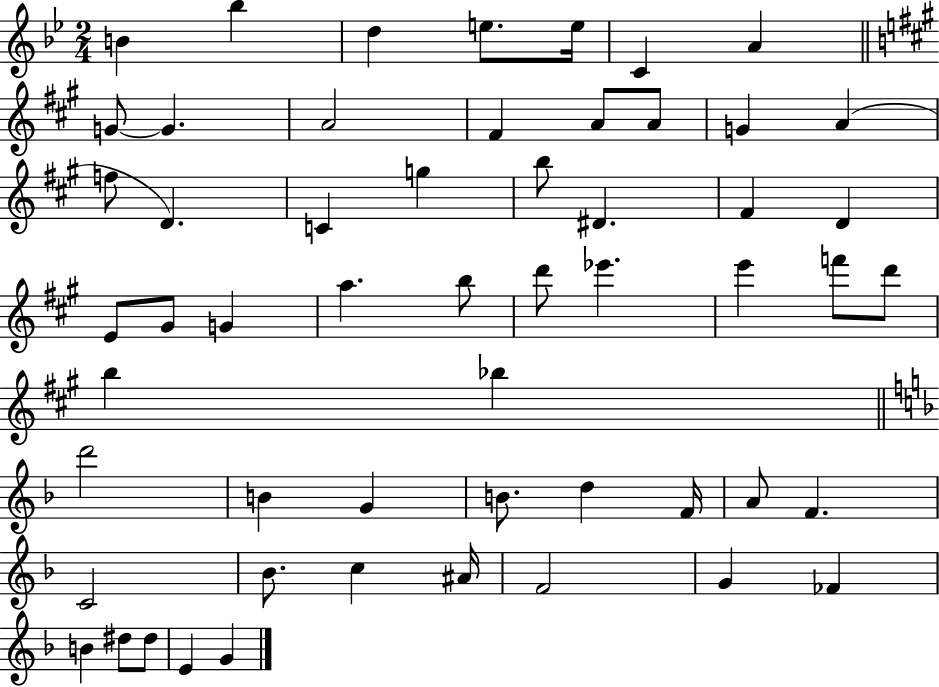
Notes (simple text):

B4/q Bb5/q D5/q E5/e. E5/s C4/q A4/q G4/e G4/q. A4/h F#4/q A4/e A4/e G4/q A4/q F5/e D4/q. C4/q G5/q B5/e D#4/q. F#4/q D4/q E4/e G#4/e G4/q A5/q. B5/e D6/e Eb6/q. E6/q F6/e D6/e B5/q Bb5/q D6/h B4/q G4/q B4/e. D5/q F4/s A4/e F4/q. C4/h Bb4/e. C5/q A#4/s F4/h G4/q Fb4/q B4/q D#5/e D#5/e E4/q G4/q